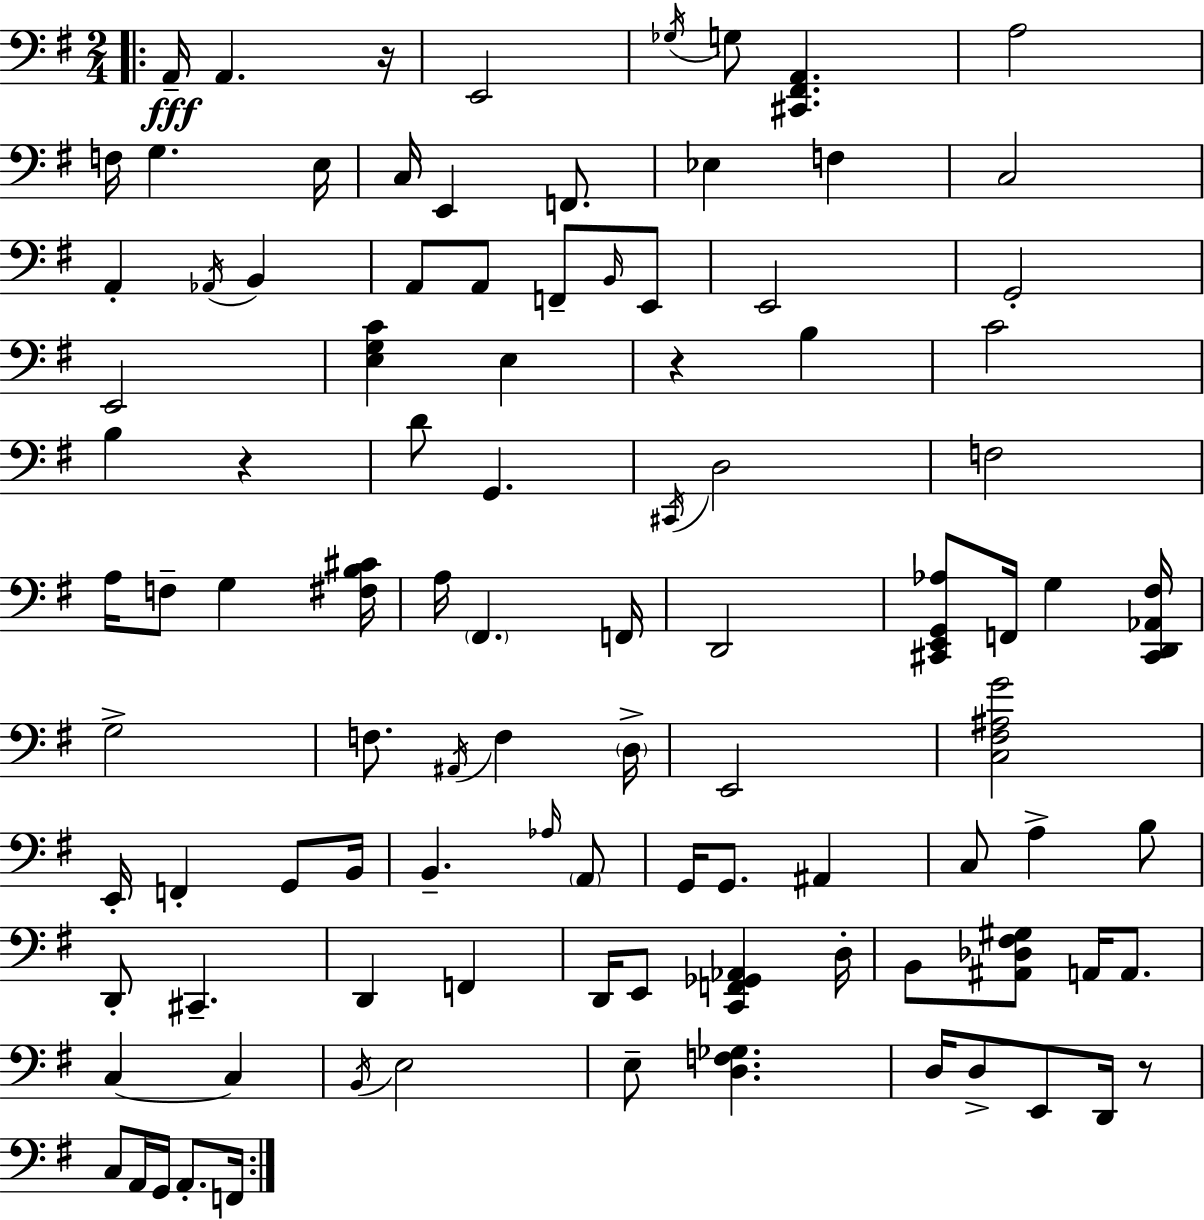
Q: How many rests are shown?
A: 4